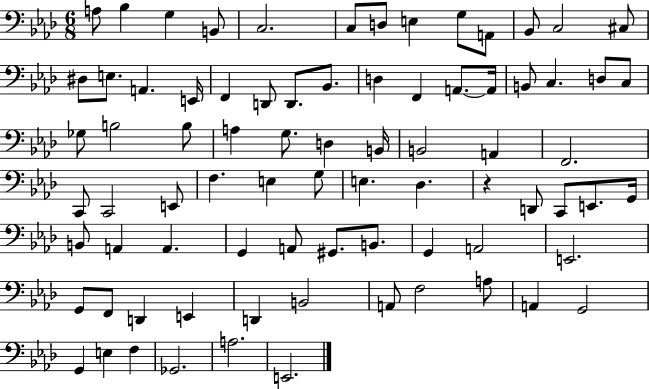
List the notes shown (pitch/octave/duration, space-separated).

A3/e Bb3/q G3/q B2/e C3/h. C3/e D3/e E3/q G3/e A2/e Bb2/e C3/h C#3/e D#3/e E3/e. A2/q. E2/s F2/q D2/e D2/e. Bb2/e. D3/q F2/q A2/e. A2/s B2/e C3/q. D3/e C3/e Gb3/e B3/h B3/e A3/q G3/e. D3/q B2/s B2/h A2/q F2/h. C2/e C2/h E2/e F3/q. E3/q G3/e E3/q. Db3/q. R/q D2/e C2/e E2/e. G2/s B2/e A2/q A2/q. G2/q A2/e G#2/e. B2/e. G2/q A2/h E2/h. G2/e F2/e D2/q E2/q D2/q B2/h A2/e F3/h A3/e A2/q G2/h G2/q E3/q F3/q Gb2/h. A3/h. E2/h.